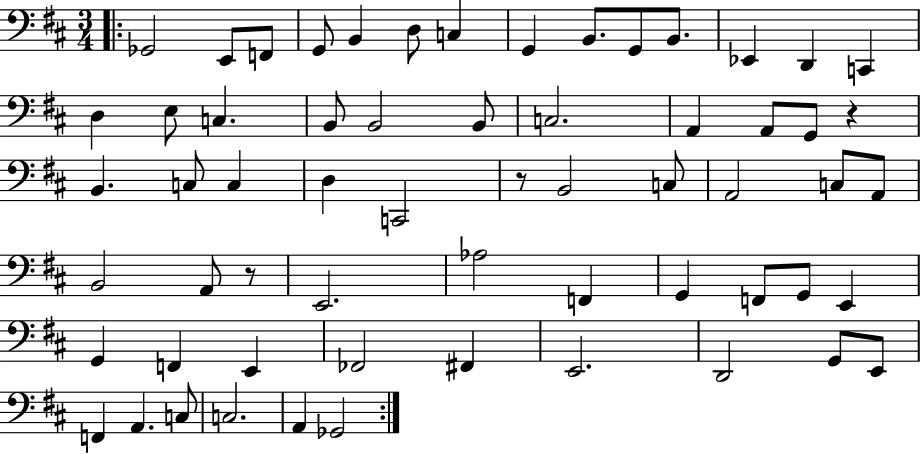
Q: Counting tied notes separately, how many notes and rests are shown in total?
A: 61